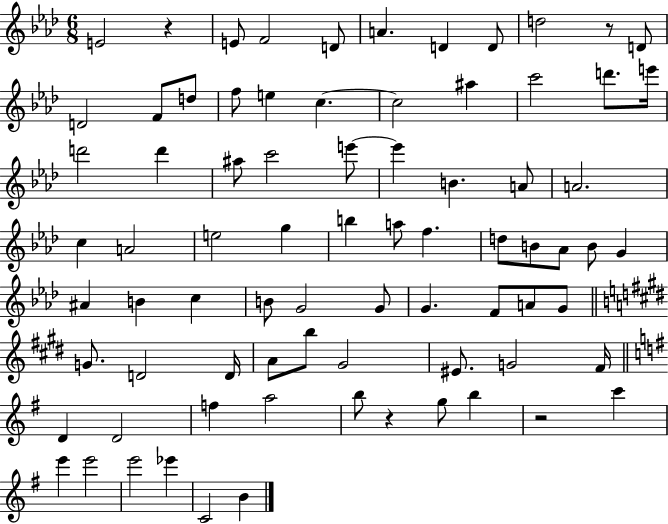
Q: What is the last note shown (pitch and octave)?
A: B4